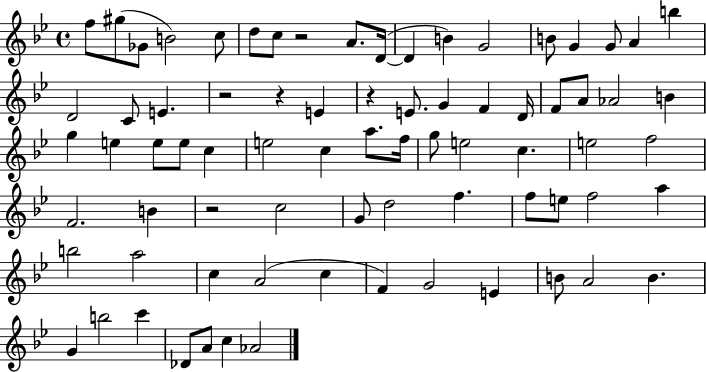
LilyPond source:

{
  \clef treble
  \time 4/4
  \defaultTimeSignature
  \key bes \major
  f''8 gis''8( ges'8 b'2) c''8 | d''8 c''8 r2 a'8. d'16~( | d'4 b'4) g'2 | b'8 g'4 g'8 a'4 b''4 | \break d'2 c'8 e'4. | r2 r4 e'4 | r4 e'8. g'4 f'4 d'16 | f'8 a'8 aes'2 b'4 | \break g''4 e''4 e''8 e''8 c''4 | e''2 c''4 a''8. f''16 | g''8 e''2 c''4. | e''2 f''2 | \break f'2. b'4 | r2 c''2 | g'8 d''2 f''4. | f''8 e''8 f''2 a''4 | \break b''2 a''2 | c''4 a'2( c''4 | f'4) g'2 e'4 | b'8 a'2 b'4. | \break g'4 b''2 c'''4 | des'8 a'8 c''4 aes'2 | \bar "|."
}